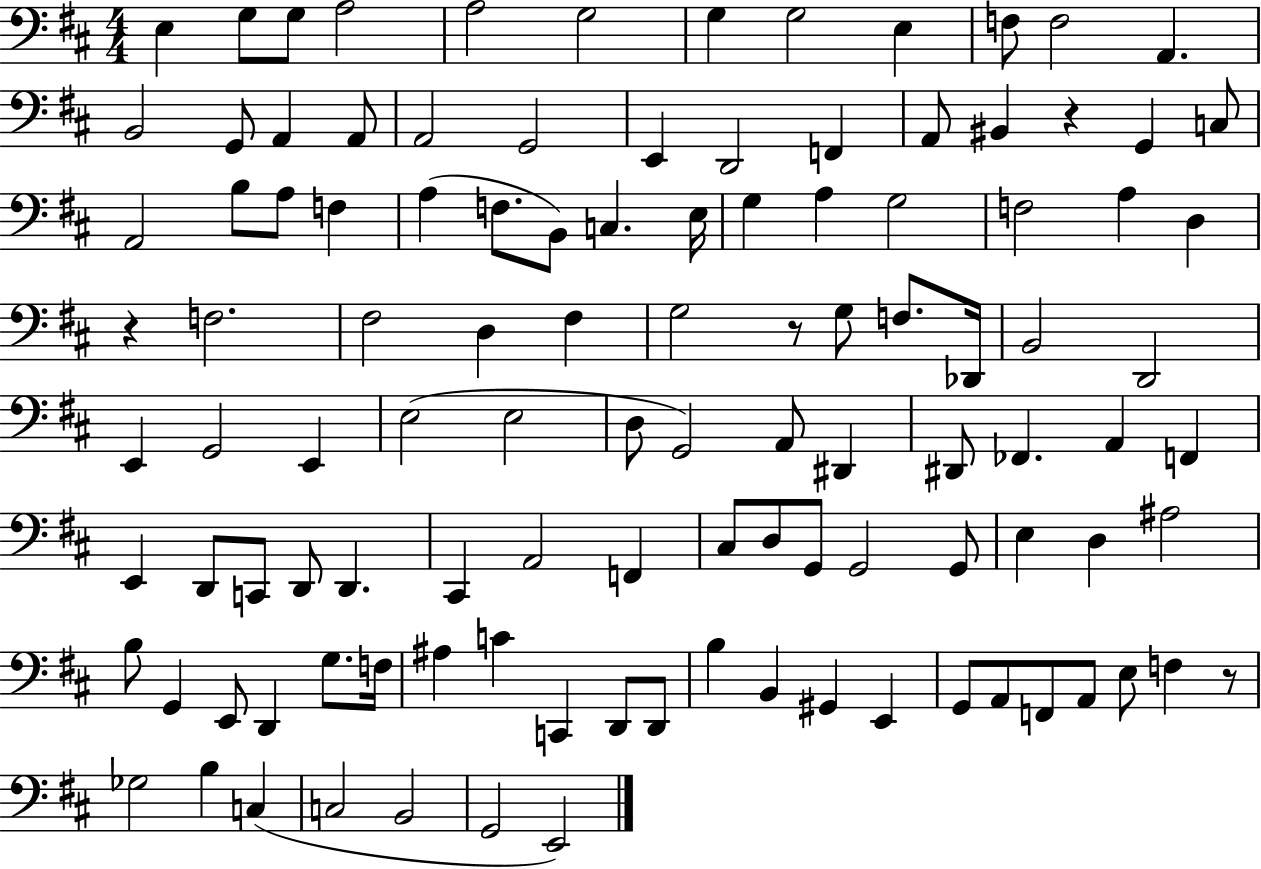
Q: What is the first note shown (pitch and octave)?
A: E3